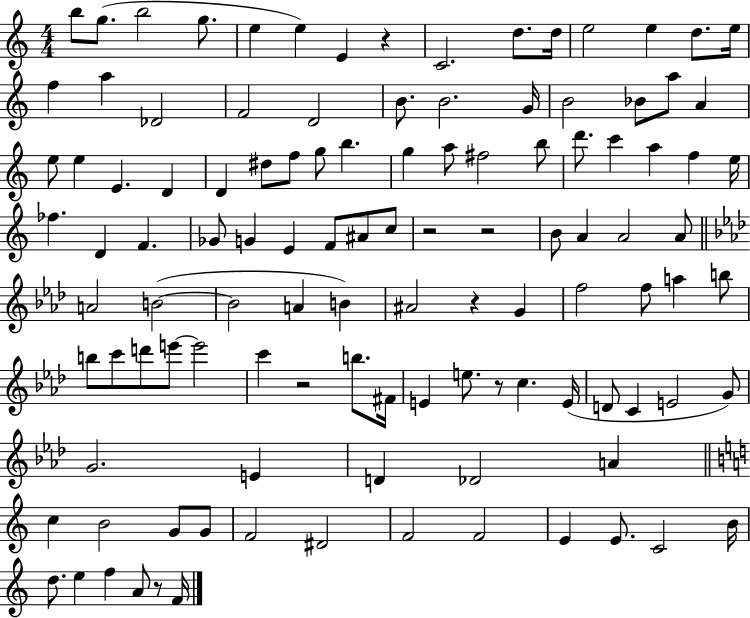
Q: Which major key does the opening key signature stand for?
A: C major